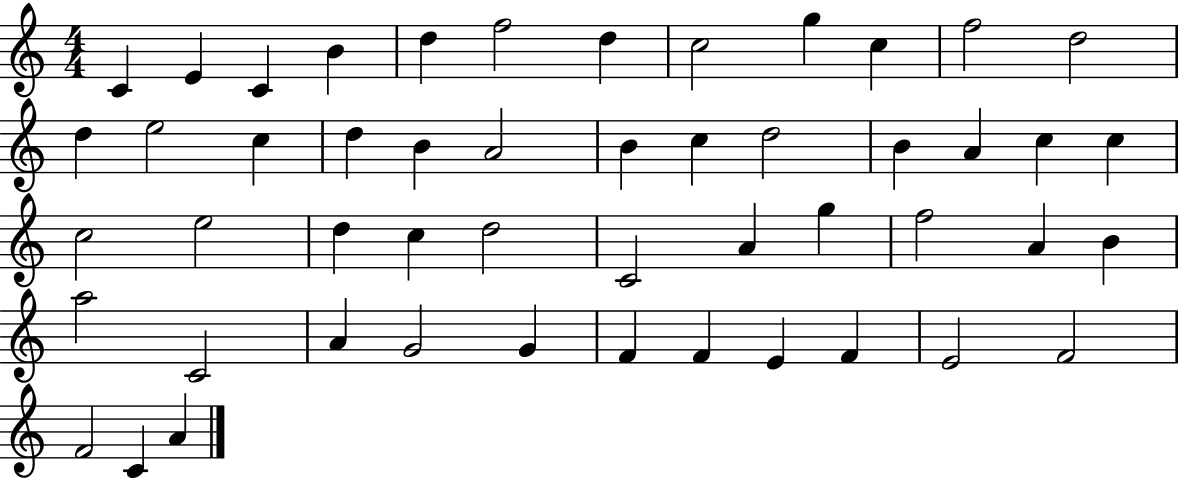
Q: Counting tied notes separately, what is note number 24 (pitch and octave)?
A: C5